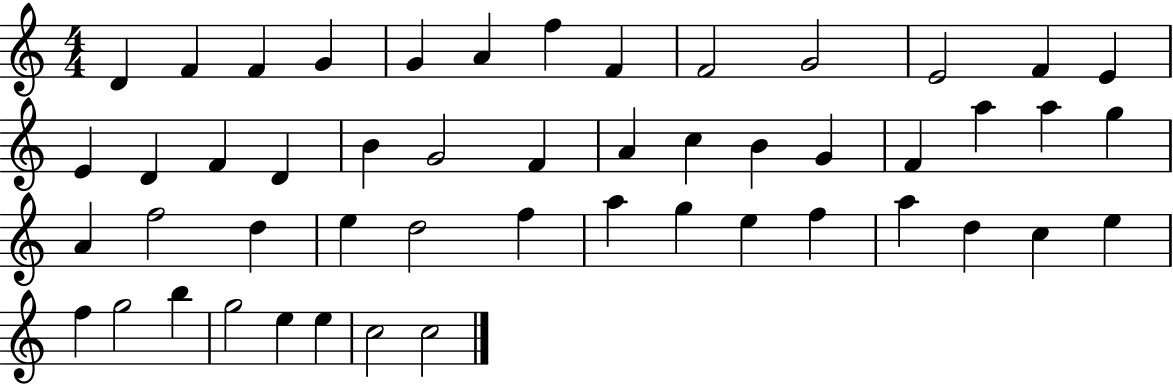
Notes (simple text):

D4/q F4/q F4/q G4/q G4/q A4/q F5/q F4/q F4/h G4/h E4/h F4/q E4/q E4/q D4/q F4/q D4/q B4/q G4/h F4/q A4/q C5/q B4/q G4/q F4/q A5/q A5/q G5/q A4/q F5/h D5/q E5/q D5/h F5/q A5/q G5/q E5/q F5/q A5/q D5/q C5/q E5/q F5/q G5/h B5/q G5/h E5/q E5/q C5/h C5/h